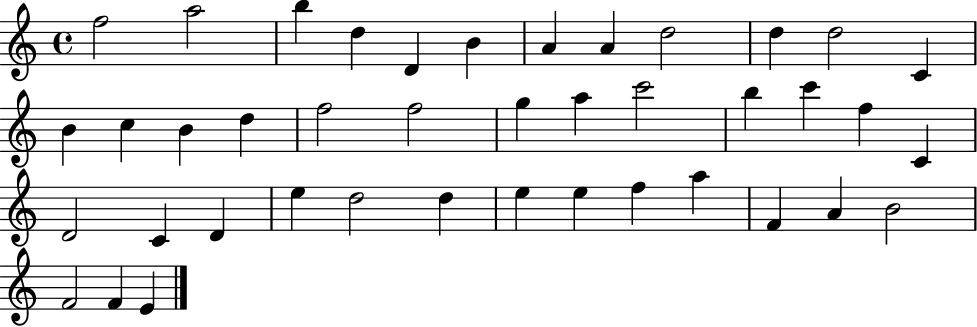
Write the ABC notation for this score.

X:1
T:
M:C
L:1/8
K:C
f4 a4 | b2 d2 D2 B2 | A2 A2 d4 | d2 d4 C2 |
B2 c2 B2 d2 | f4 f4 | g2 a2 c'4 | b2 c'2 f2 C2 |
D4 C2 D2 | e2 d4 d2 | e2 e2 f2 a2 | F2 A2 B4 |
F4 F2 E2 |]